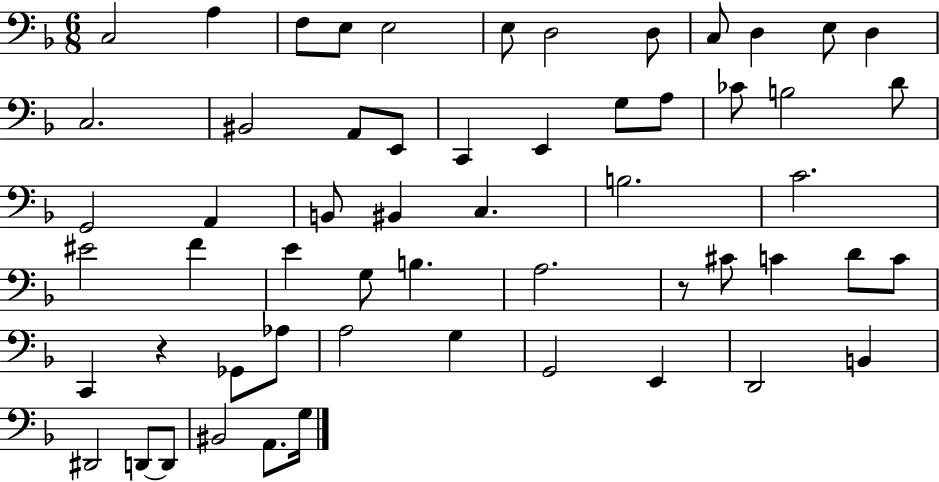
{
  \clef bass
  \numericTimeSignature
  \time 6/8
  \key f \major
  c2 a4 | f8 e8 e2 | e8 d2 d8 | c8 d4 e8 d4 | \break c2. | bis,2 a,8 e,8 | c,4 e,4 g8 a8 | ces'8 b2 d'8 | \break g,2 a,4 | b,8 bis,4 c4. | b2. | c'2. | \break eis'2 f'4 | e'4 g8 b4. | a2. | r8 cis'8 c'4 d'8 c'8 | \break c,4 r4 ges,8 aes8 | a2 g4 | g,2 e,4 | d,2 b,4 | \break dis,2 d,8~ d,8 | bis,2 a,8. g16 | \bar "|."
}